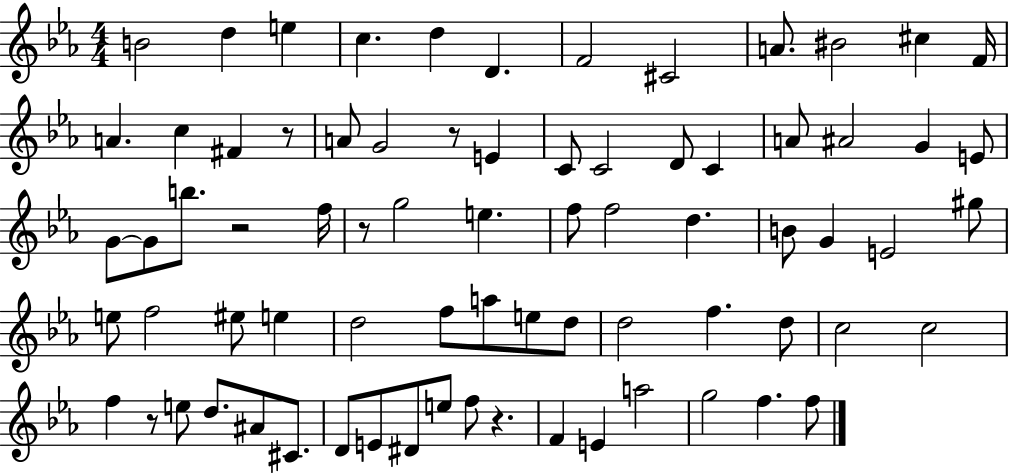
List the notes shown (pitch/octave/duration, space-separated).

B4/h D5/q E5/q C5/q. D5/q D4/q. F4/h C#4/h A4/e. B#4/h C#5/q F4/s A4/q. C5/q F#4/q R/e A4/e G4/h R/e E4/q C4/e C4/h D4/e C4/q A4/e A#4/h G4/q E4/e G4/e G4/e B5/e. R/h F5/s R/e G5/h E5/q. F5/e F5/h D5/q. B4/e G4/q E4/h G#5/e E5/e F5/h E#5/e E5/q D5/h F5/e A5/e E5/e D5/e D5/h F5/q. D5/e C5/h C5/h F5/q R/e E5/e D5/e. A#4/e C#4/e. D4/e E4/e D#4/e E5/e F5/e R/q. F4/q E4/q A5/h G5/h F5/q. F5/e